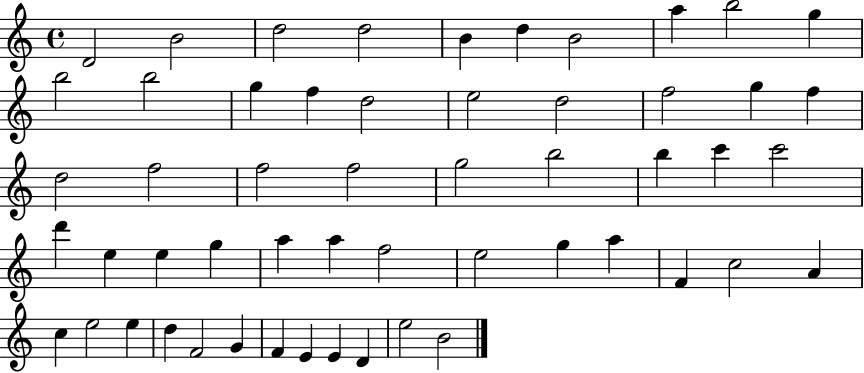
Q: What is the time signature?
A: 4/4